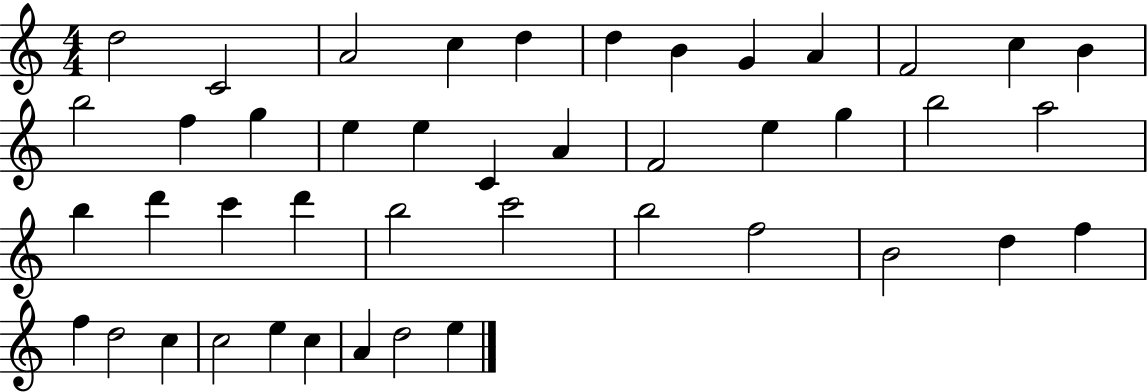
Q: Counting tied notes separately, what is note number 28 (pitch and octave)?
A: D6